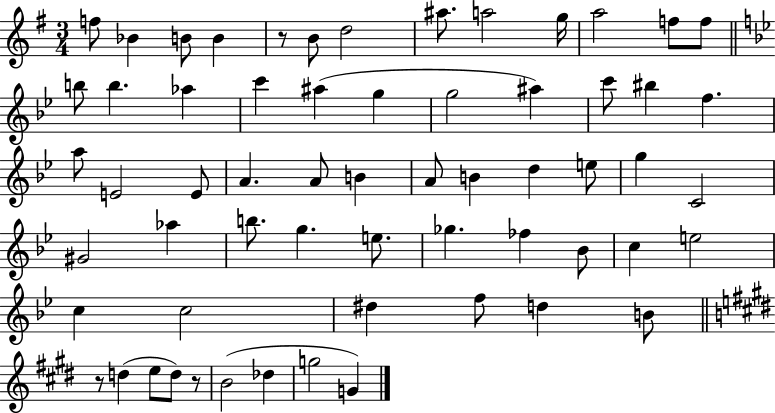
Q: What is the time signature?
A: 3/4